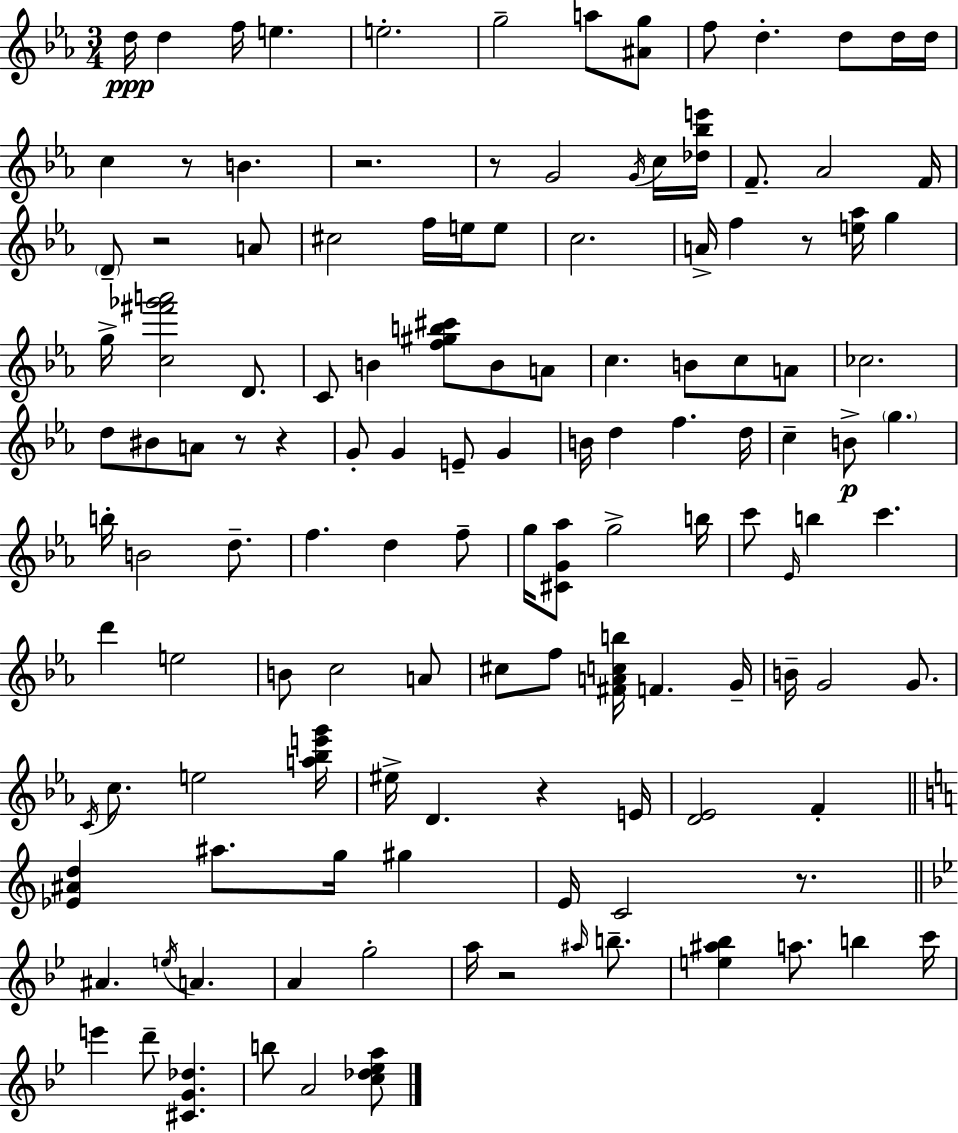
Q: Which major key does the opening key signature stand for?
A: Eb major